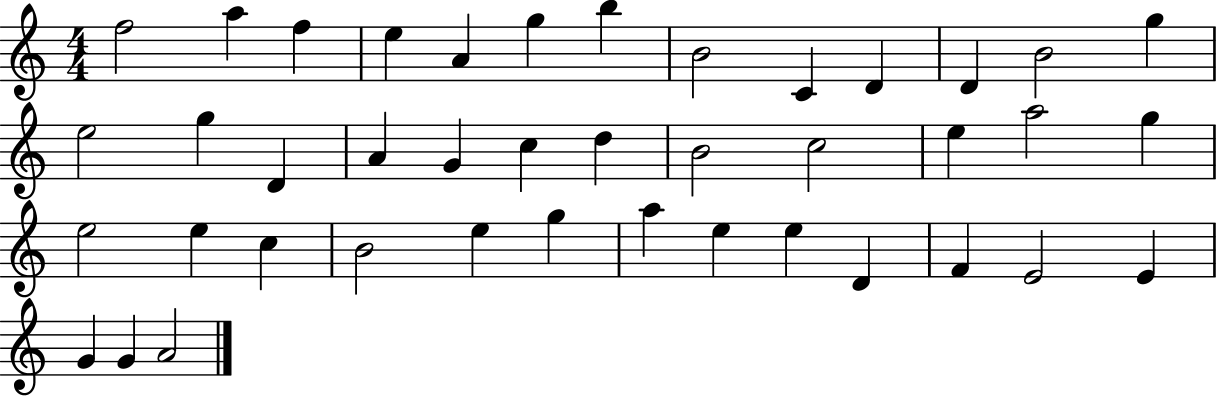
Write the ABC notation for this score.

X:1
T:
M:4/4
L:1/8
K:C
f4 a2 f2 | e2 A2 g2 b2 | B4 C2 D2 | D2 B4 g2 |
e4 g2 D2 | A2 G2 c2 d2 | B4 c4 | e2 a4 g2 |
e4 e2 c2 | B4 e2 g2 | a2 e2 e2 D2 | F2 E4 E2 |
G2 G2 A4 |]